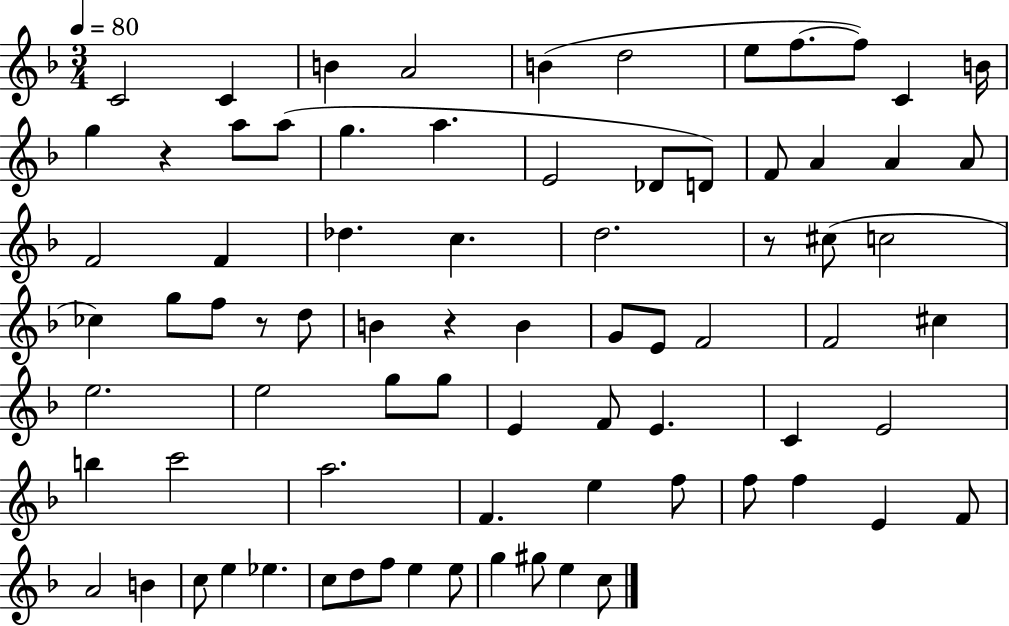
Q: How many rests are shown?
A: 4